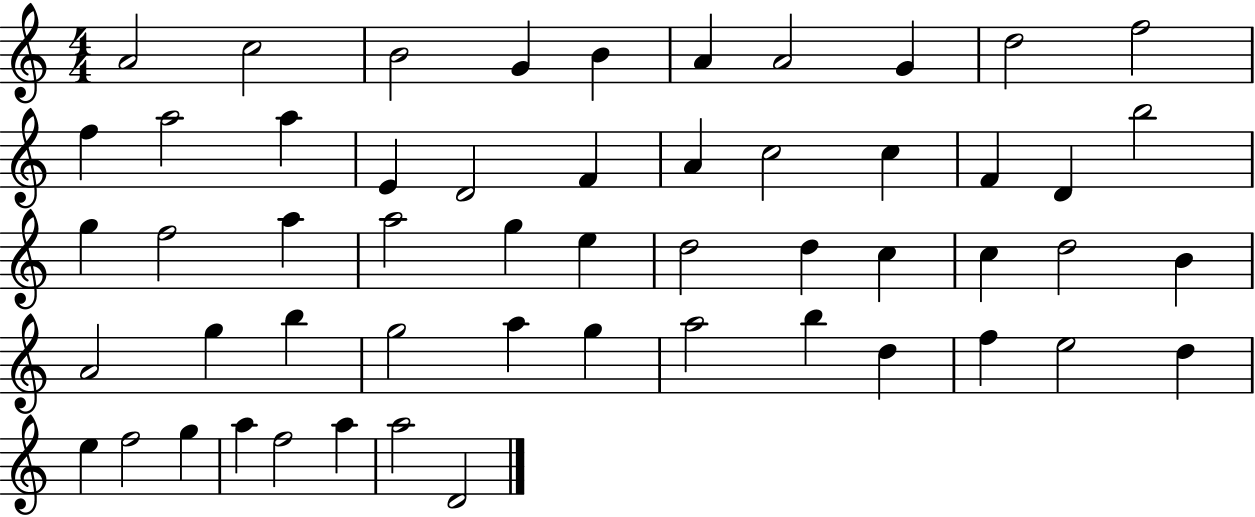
A4/h C5/h B4/h G4/q B4/q A4/q A4/h G4/q D5/h F5/h F5/q A5/h A5/q E4/q D4/h F4/q A4/q C5/h C5/q F4/q D4/q B5/h G5/q F5/h A5/q A5/h G5/q E5/q D5/h D5/q C5/q C5/q D5/h B4/q A4/h G5/q B5/q G5/h A5/q G5/q A5/h B5/q D5/q F5/q E5/h D5/q E5/q F5/h G5/q A5/q F5/h A5/q A5/h D4/h